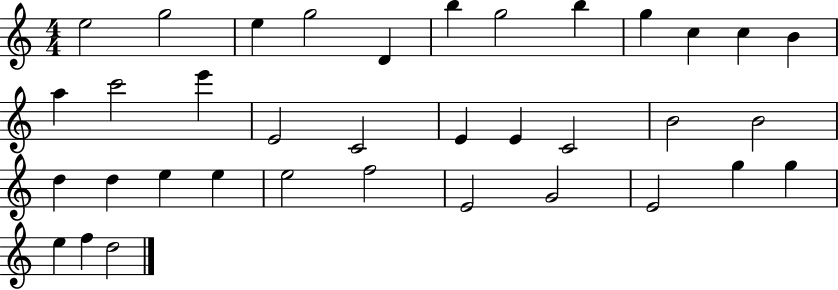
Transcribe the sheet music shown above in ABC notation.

X:1
T:
M:4/4
L:1/8
K:C
e4 g4 | e2 g4 D2 | b2 g4 b2 | g2 c2 c2 B2 |
a2 c'4 e'2 | E4 C4 | E2 E2 C4 | B4 B4 |
d2 d2 e2 e2 | e4 f4 | E4 G4 | E4 g2 g2 |
e2 f2 d4 |]